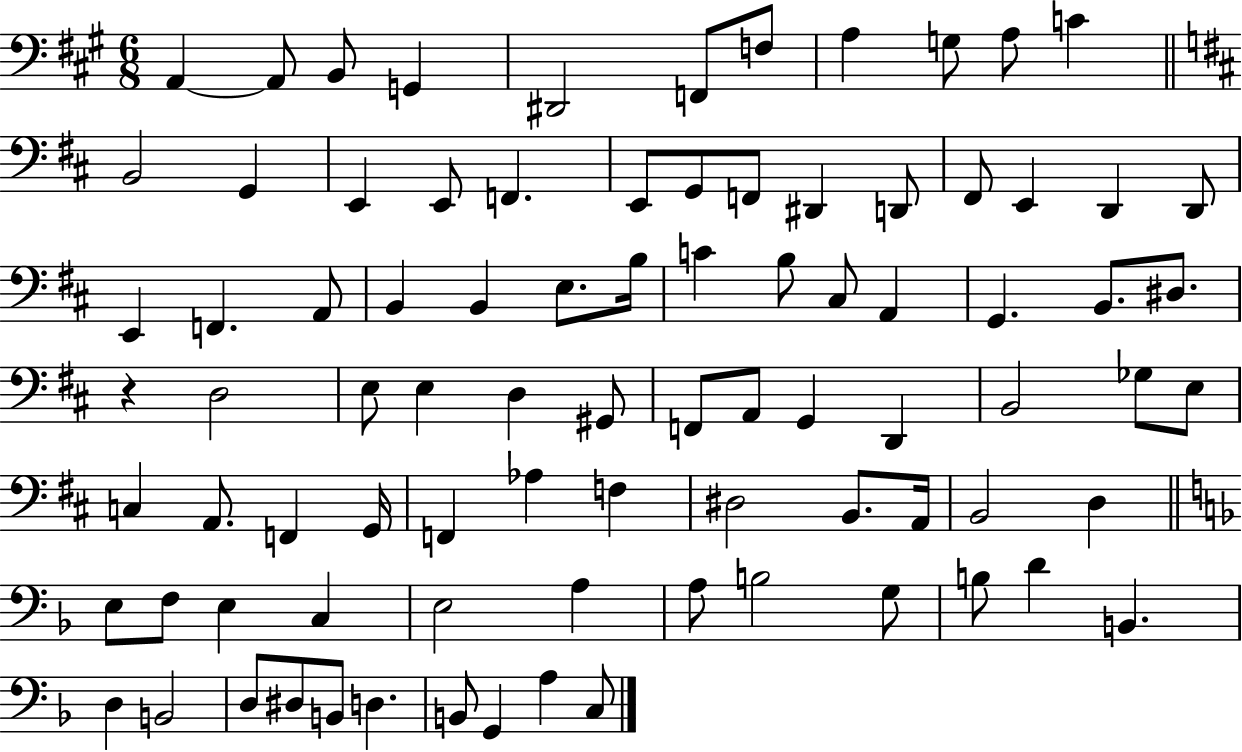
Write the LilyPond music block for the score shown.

{
  \clef bass
  \numericTimeSignature
  \time 6/8
  \key a \major
  a,4~ a,8 b,8 g,4 | dis,2 f,8 f8 | a4 g8 a8 c'4 | \bar "||" \break \key b \minor b,2 g,4 | e,4 e,8 f,4. | e,8 g,8 f,8 dis,4 d,8 | fis,8 e,4 d,4 d,8 | \break e,4 f,4. a,8 | b,4 b,4 e8. b16 | c'4 b8 cis8 a,4 | g,4. b,8. dis8. | \break r4 d2 | e8 e4 d4 gis,8 | f,8 a,8 g,4 d,4 | b,2 ges8 e8 | \break c4 a,8. f,4 g,16 | f,4 aes4 f4 | dis2 b,8. a,16 | b,2 d4 | \break \bar "||" \break \key d \minor e8 f8 e4 c4 | e2 a4 | a8 b2 g8 | b8 d'4 b,4. | \break d4 b,2 | d8 dis8 b,8 d4. | b,8 g,4 a4 c8 | \bar "|."
}